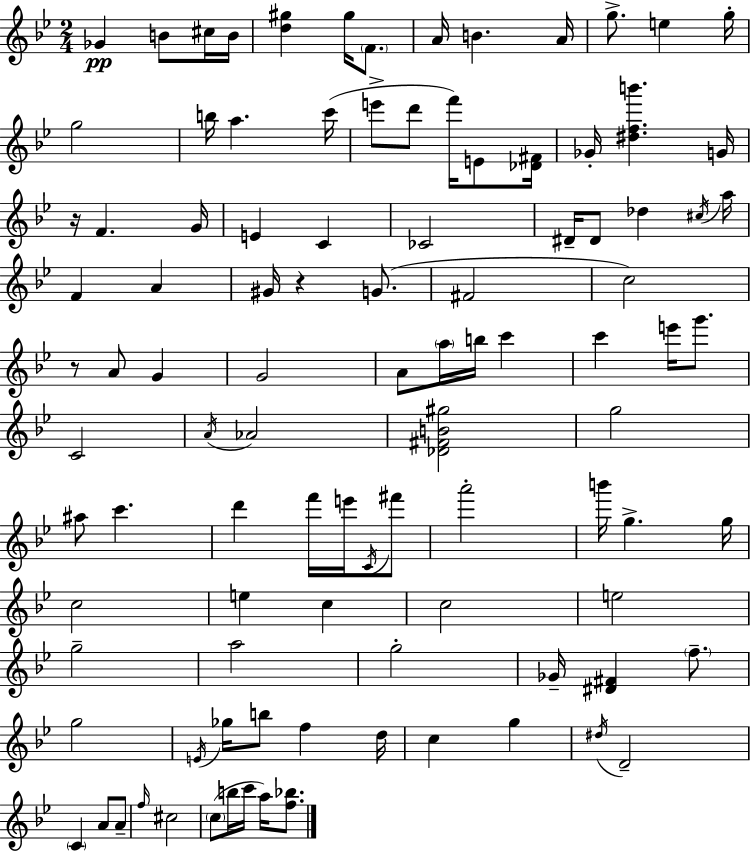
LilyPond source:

{
  \clef treble
  \numericTimeSignature
  \time 2/4
  \key bes \major
  ges'4\pp b'8 cis''16 b'16 | <d'' gis''>4 gis''16 \parenthesize f'8. | a'16 b'4. a'16 | g''8.-> e''4 g''16-. | \break g''2 | b''16 a''4. c'''16( | e'''8-> d'''8 f'''16) e'8 <des' fis'>16 | ges'16-. <dis'' f'' b'''>4. g'16 | \break r16 f'4. g'16 | e'4 c'4 | ces'2 | dis'16-- dis'8 des''4 \acciaccatura { cis''16 } a''16 | \break f'4 a'4 | gis'16 r4 g'8.( | fis'2 | c''2) | \break r8 a'8 g'4 | g'2 | a'8 \parenthesize a''16 b''16 c'''4 | c'''4 e'''16 g'''8. | \break c'2 | \acciaccatura { a'16 } aes'2 | <des' fis' b' gis''>2 | g''2 | \break ais''8 c'''4. | d'''4 f'''16 e'''16 \acciaccatura { c'16 } fis'''8 | a'''2-. | b'''16 g''4.-> g''16 | \break c''2 | e''4 c''4 | c''2 | e''2 | \break g''2-- | a''2 | g''2-. | ges'16-- <dis' fis'>4 \parenthesize f''8.-- | \break g''2 | \acciaccatura { e'16 } ges''16 b''8 f''4 d''16 | c''4 g''4 | \acciaccatura { dis''16 } d'2-- | \break \parenthesize c'4 a'8 a'8-- | \grace { f''16 } cis''2 | \parenthesize c''8( b''16 c'''16 a''16) <f'' bes''>8. | \bar "|."
}